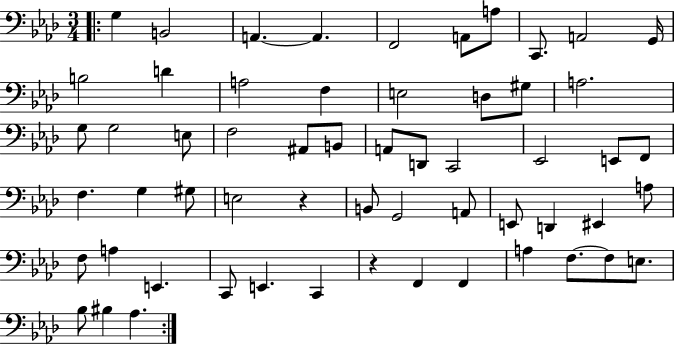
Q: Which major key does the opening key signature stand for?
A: Ab major